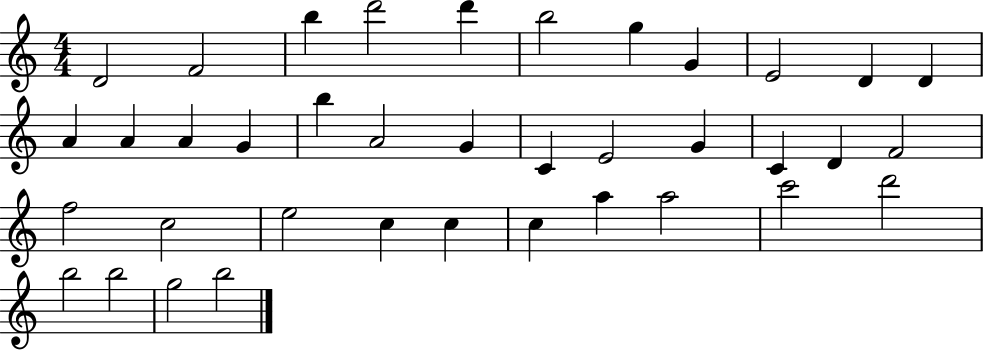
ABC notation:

X:1
T:
M:4/4
L:1/8
K:C
D4 F4 | b2 d'4 d'2 | b4 g2 G2 | E4 D2 D2 |
A2 A2 A2 G2 | b2 A4 G2 | C2 E4 G2 | C2 D2 F4 |
f4 c4 | e4 c2 c2 | c2 a2 a4 | c'4 d'4 |
b4 b4 | g4 b4 |]